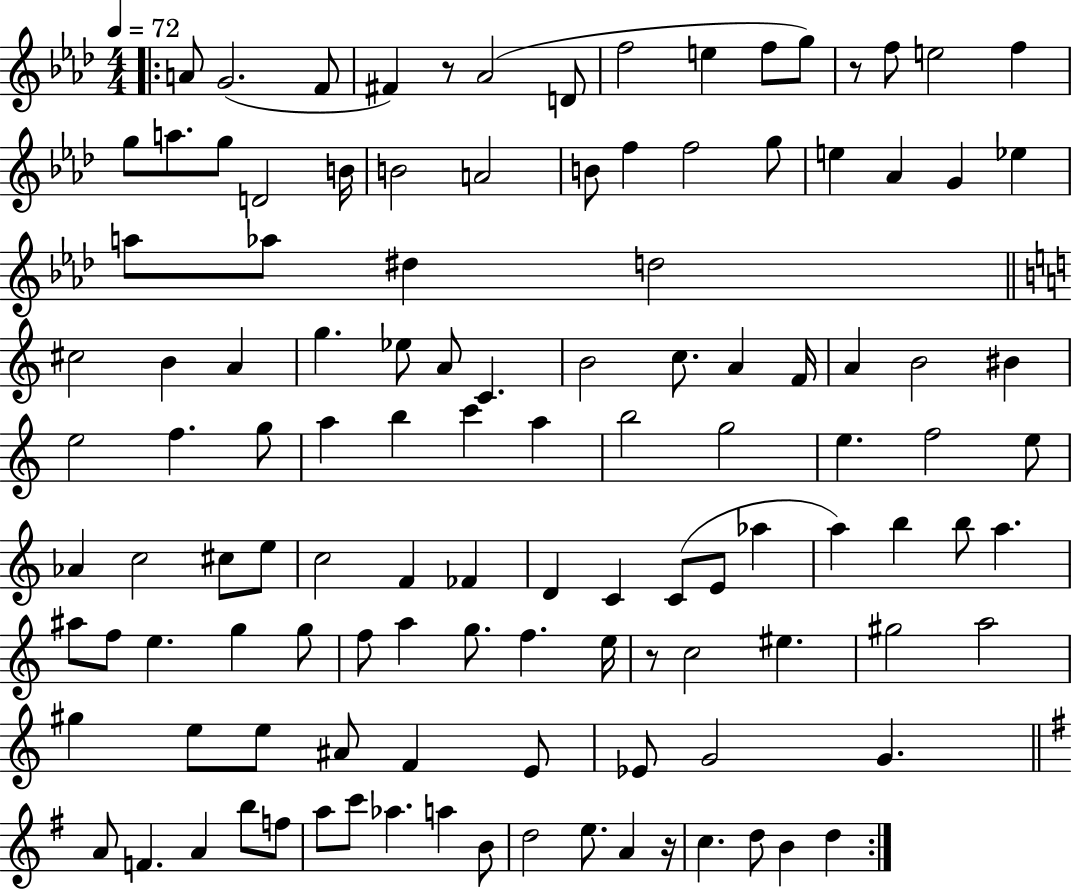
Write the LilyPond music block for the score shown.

{
  \clef treble
  \numericTimeSignature
  \time 4/4
  \key aes \major
  \tempo 4 = 72
  \repeat volta 2 { \bar ".|:" a'8 g'2.( f'8 | fis'4) r8 aes'2( d'8 | f''2 e''4 f''8 g''8) | r8 f''8 e''2 f''4 | \break g''8 a''8. g''8 d'2 b'16 | b'2 a'2 | b'8 f''4 f''2 g''8 | e''4 aes'4 g'4 ees''4 | \break a''8 aes''8 dis''4 d''2 | \bar "||" \break \key c \major cis''2 b'4 a'4 | g''4. ees''8 a'8 c'4. | b'2 c''8. a'4 f'16 | a'4 b'2 bis'4 | \break e''2 f''4. g''8 | a''4 b''4 c'''4 a''4 | b''2 g''2 | e''4. f''2 e''8 | \break aes'4 c''2 cis''8 e''8 | c''2 f'4 fes'4 | d'4 c'4 c'8( e'8 aes''4 | a''4) b''4 b''8 a''4. | \break ais''8 f''8 e''4. g''4 g''8 | f''8 a''4 g''8. f''4. e''16 | r8 c''2 eis''4. | gis''2 a''2 | \break gis''4 e''8 e''8 ais'8 f'4 e'8 | ees'8 g'2 g'4. | \bar "||" \break \key g \major a'8 f'4. a'4 b''8 f''8 | a''8 c'''8 aes''4. a''4 b'8 | d''2 e''8. a'4 r16 | c''4. d''8 b'4 d''4 | \break }
}